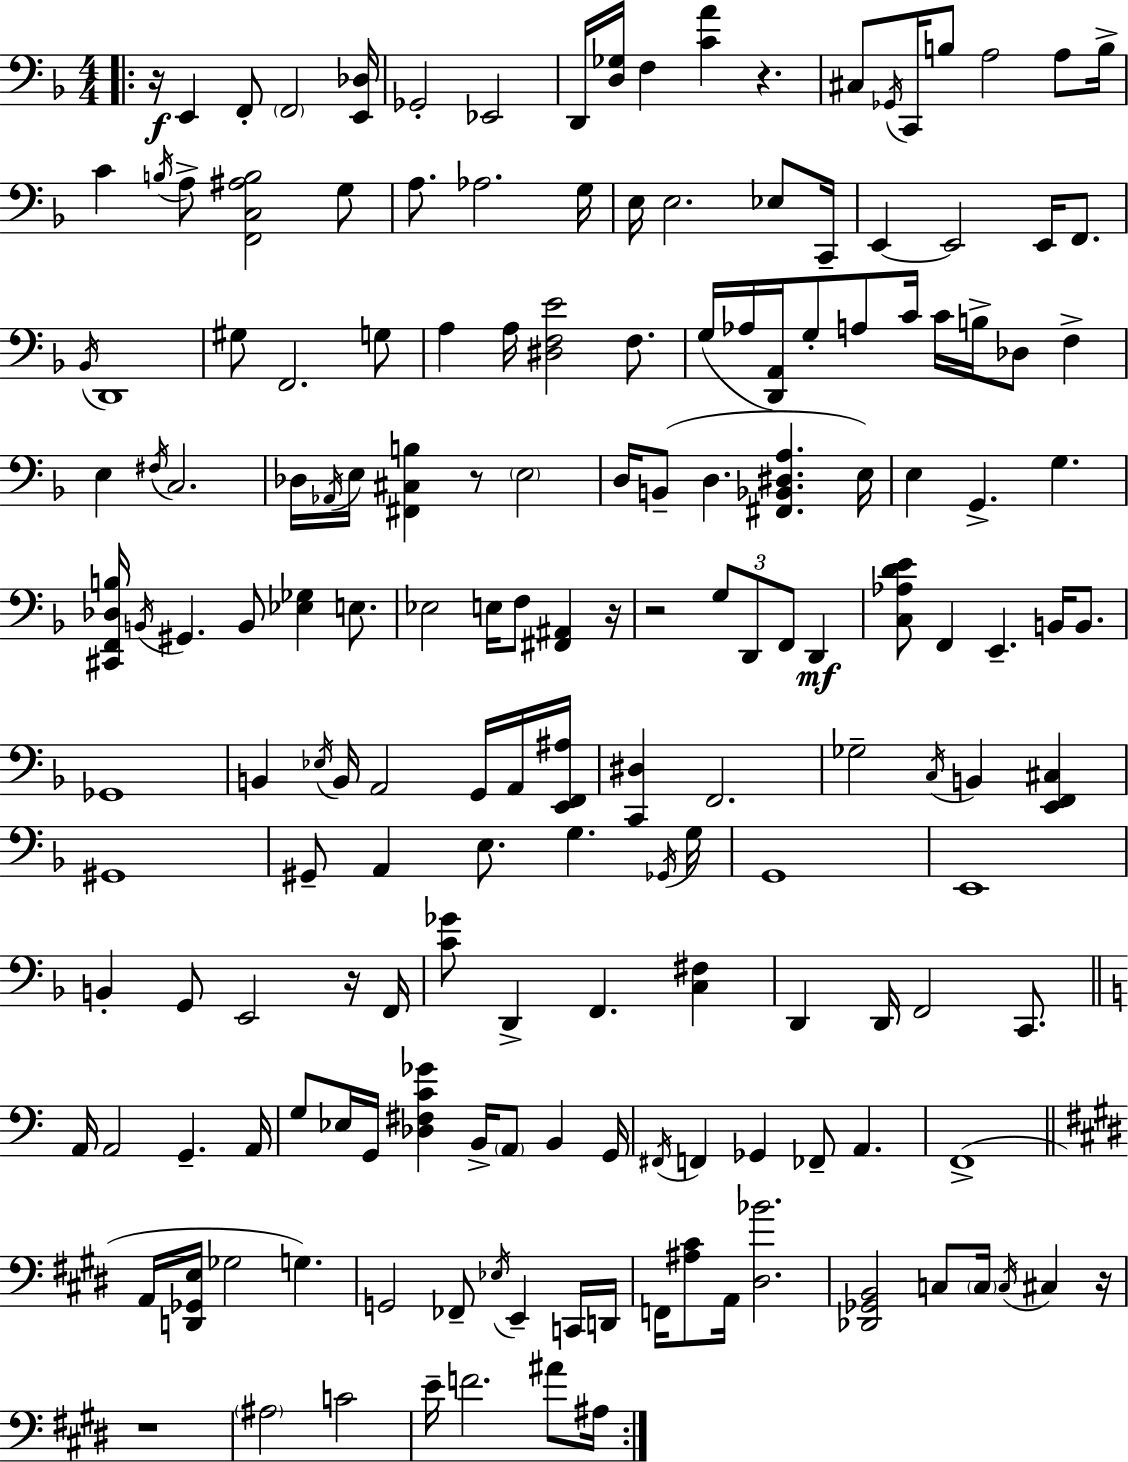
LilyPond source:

{
  \clef bass
  \numericTimeSignature
  \time 4/4
  \key f \major
  \repeat volta 2 { \bar ".|:" r16\f e,4 f,8-. \parenthesize f,2 <e, des>16 | ges,2-. ees,2 | d,16 <d ges>16 f4 <c' a'>4 r4. | cis8 \acciaccatura { ges,16 } c,16 b8 a2 a8 b16-> | \break c'4 \acciaccatura { b16 } a8-> <f, c ais b>2 g8 | a8. aes2. g16 | e16 e2. ees8 c,16-- | e,4~ e,2 e,16 f,8. | \break \acciaccatura { bes,16 } d,1 | gis8 f,2. g8 | a4 a16 <dis f e'>2 f8. | g16( aes16 <d, a,>16) g8-. a8 c'16 c'16 b16-> des8 f4-> | \break e4 \acciaccatura { fis16 } c2. | des16 \acciaccatura { aes,16 } e16 <fis, cis b>4 r8 \parenthesize e2 | d16 b,8--( d4. <fis, bes, dis a>4. e16) | e4 g,4.-> g4. | \break <cis, f, des b>16 \acciaccatura { b,16 } gis,4. b,8 <ees ges>4 e8. | ees2 e16 f8 <fis, ais,>4 r16 | r2 \tuplet 3/2 { g8 d,8 f,8 } d,4\mf | <c aes d' e'>8 f,4 e,4.-- b,16 b,8. | \break ges,1 | b,4 \acciaccatura { ees16 } b,16 a,2 g,16 a,16 <e, f, ais>16 | <c, dis>4 f,2. | ges2-- \acciaccatura { c16 } b,4 <e, f, cis>4 | \break gis,1 | gis,8-- a,4 e8. g4. \acciaccatura { ges,16 } g16 | g,1 | e,1 | \break b,4-. g,8 e,2 r16 f,16 | <c' ges'>8 d,4-> f,4. <c fis>4 | d,4 d,16 f,2 c,8. | \bar "||" \break \key c \major a,16 a,2 g,4.-- a,16 | g8 ees16 g,16 <des fis c' ges'>4 b,16-> \parenthesize a,8 b,4 g,16 | \acciaccatura { fis,16 } f,4 ges,4 fes,8-- a,4. | f,1->( | \break \bar "||" \break \key e \major a,16 <d, ges, e>16 ges2 g4.) | g,2 fes,8-- \acciaccatura { ees16 } e,4-- c,16 d,16 | f,16 <ais cis'>8 a,16 <dis bes'>2. | <des, ges, b,>2 c8 \parenthesize c16 \acciaccatura { c16 } cis4 r16 | \break r1 | \parenthesize ais2 c'2 | e'16-- f'2. ais'8 ais16 | }
}